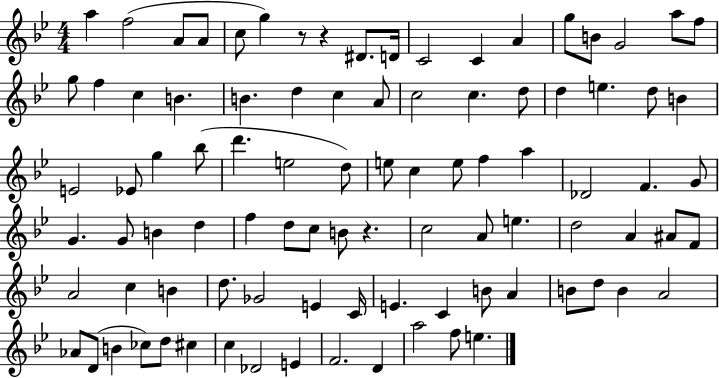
X:1
T:
M:4/4
L:1/8
K:Bb
a2 (f4 A A | c g2) z z2 ^D3/2 =D/2 | C4 C2 A2 | g =B G4 a f |
g f2 c2 =B3 | =B3 d2 c2 A | c4 c3 d | d2 =e3 d =B2 |
=E4 _E g2 (b | d'3 =e4 d) | =e c2 =e f2 a2 | _D4 F3 G |
G3 G =B2 d2 | f2 d c =B z3 | c4 A =e3 | d4 A2 ^A F |
A4 c2 =B2 | d3/2 _G4 =E2 C/2 | =E3 C2 =B A2 | =B d =B2 A4 |
_A (D =B2 _c) d ^c2 | c2 _D4 =E2 | F6 D2 | a4 f =e3 |]